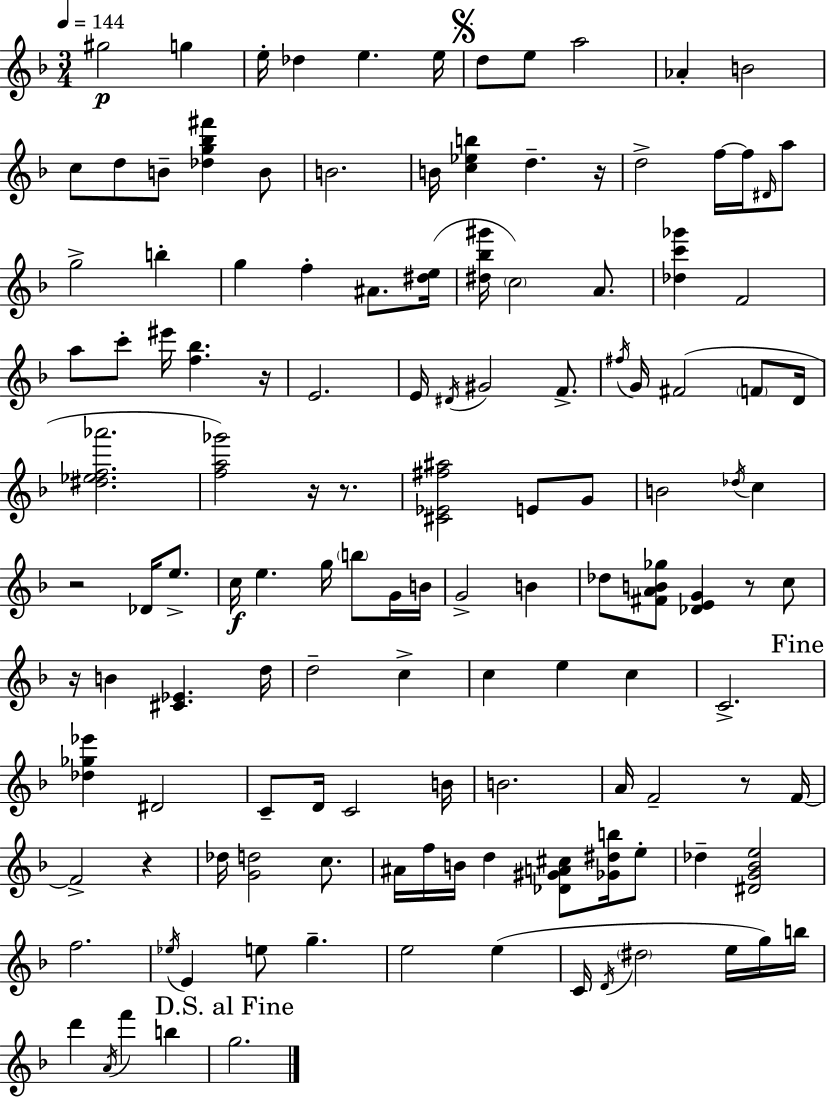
{
  \clef treble
  \numericTimeSignature
  \time 3/4
  \key d \minor
  \tempo 4 = 144
  gis''2\p g''4 | e''16-. des''4 e''4. e''16 | \mark \markup { \musicglyph "scripts.segno" } d''8 e''8 a''2 | aes'4-. b'2 | \break c''8 d''8 b'8-- <des'' g'' bes'' fis'''>4 b'8 | b'2. | b'16 <c'' ees'' b''>4 d''4.-- r16 | d''2-> f''16~ f''16 \grace { dis'16 } a''8 | \break g''2-> b''4-. | g''4 f''4-. ais'8. <dis'' e''>16( | <dis'' bes'' gis'''>16 \parenthesize c''2) a'8. | <des'' c''' ges'''>4 f'2 | \break a''8 c'''8-. eis'''16 <f'' bes''>4. r16 | e'2. | e'16 \acciaccatura { dis'16 } gis'2 f'8.-> | \acciaccatura { fis''16 } g'16 fis'2( \parenthesize f'8 d'16 | \break <dis'' ees'' f'' aes'''>2. | <f'' a'' ges'''>2) r16 r8. | <cis' ees' fis'' ais''>2 e'8 g'8 | b'2 \acciaccatura { des''16 } c''4 | \break r2 des'16 e''8.-> | c''16\f e''4. g''16 \parenthesize b''8 g'16 b'16 | g'2-> b'4 | des''8 <fis' a' b' ges''>8 <des' e' g'>4 r8 c''8 | \break r16 b'4 <cis' ees'>4. d''16 | d''2-- c''4-> | c''4 e''4 c''4 | c'2.-> | \break \once \override Score.RehearsalMark.break-visibility = #begin-of-line-invisible \once \override Score.RehearsalMark.self-alignment-X = #RIGHT \mark "Fine" <des'' ges'' ees'''>4 dis'2 | c'8-- d'16 c'2 b'16 | b'2. | a'16 f'2-- r8 f'16~ | \break f'2-> r4 | des''16 <g' d''>2 c''8. | ais'16 f''16 b'16 d''4 <des' gis' a' cis''>8 <ges' dis'' b''>16 e''8-. | des''4-- <dis' g' bes' e''>2 | \break f''2. | \acciaccatura { ees''16 } e'4 e''8 g''4.-- | e''2 e''4( | c'16 \acciaccatura { d'16 } \parenthesize dis''2 e''16 g''16) b''16 | \break d'''4 \acciaccatura { a'16 } f'''4 b''4 | g''2. | \once \override Score.RehearsalMark.break-visibility = #begin-of-line-invisible \once \override Score.RehearsalMark.self-alignment-X = #RIGHT \mark "D.S. al Fine" \bar "|."
}